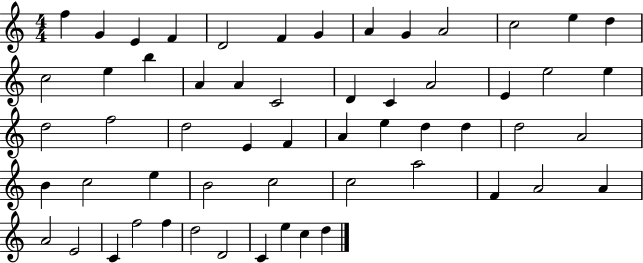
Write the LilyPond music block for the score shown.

{
  \clef treble
  \numericTimeSignature
  \time 4/4
  \key c \major
  f''4 g'4 e'4 f'4 | d'2 f'4 g'4 | a'4 g'4 a'2 | c''2 e''4 d''4 | \break c''2 e''4 b''4 | a'4 a'4 c'2 | d'4 c'4 a'2 | e'4 e''2 e''4 | \break d''2 f''2 | d''2 e'4 f'4 | a'4 e''4 d''4 d''4 | d''2 a'2 | \break b'4 c''2 e''4 | b'2 c''2 | c''2 a''2 | f'4 a'2 a'4 | \break a'2 e'2 | c'4 f''2 f''4 | d''2 d'2 | c'4 e''4 c''4 d''4 | \break \bar "|."
}